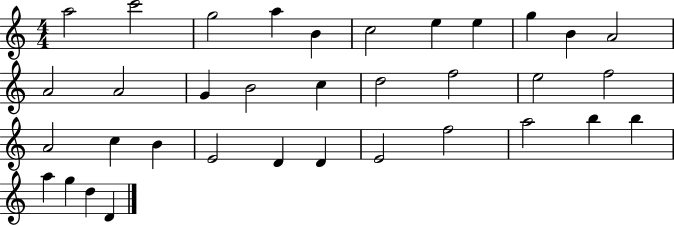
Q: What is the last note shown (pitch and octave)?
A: D4